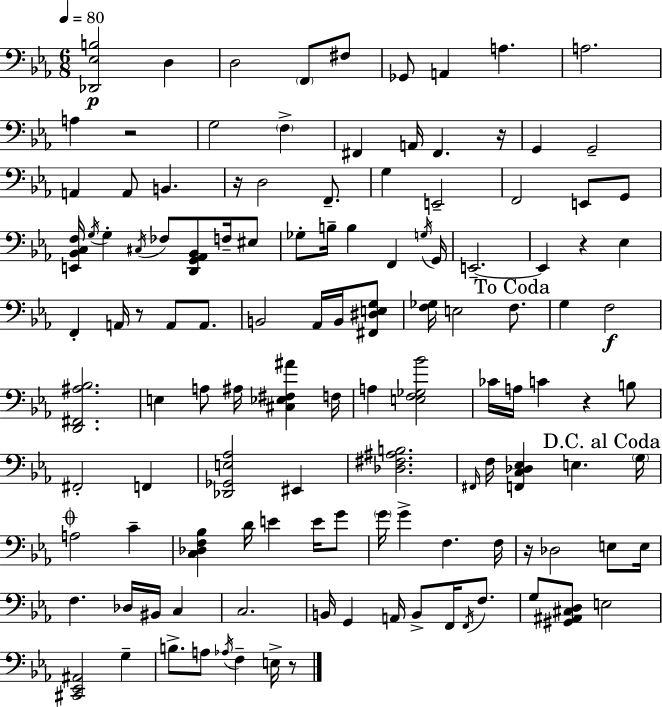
[Db2,Eb3,B3]/h D3/q D3/h F2/e F#3/e Gb2/e A2/q A3/q. A3/h. A3/q R/h G3/h F3/q F#2/q A2/s F#2/q. R/s G2/q G2/h A2/q A2/e B2/q. R/s D3/h F2/e. G3/q E2/h F2/h E2/e G2/e [E2,Bb2,C3,F3]/s {G3/s} G3/q {C#3/s} Fb3/e [D2,G2,Ab2,Bb2]/e F3/s E#3/e Gb3/e B3/s B3/q F2/q {G3/s} G2/s E2/h. E2/q R/q Eb3/q F2/q A2/s R/e A2/e A2/e. B2/h Ab2/s B2/s [F#2,D#3,E3,G3]/e [F3,Gb3]/s E3/h F3/e. G3/q F3/h [D2,F#2,A#3,Bb3]/h. E3/q A3/e A#3/s [C#3,Eb3,F#3,A#4]/q F3/s A3/q [E3,F3,Gb3,Bb4]/h Cb4/s A3/s C4/q R/q B3/e F#2/h F2/q [Db2,Gb2,E3,Ab3]/h E#2/q [Db3,F#3,A#3,B3]/h. {F#2/s} F3/s [F2,C3,Db3,Eb3]/q E3/q. G3/s A3/h C4/q [C3,Db3,F3,Bb3]/q D4/s E4/q E4/s G4/e G4/s G4/q F3/q. F3/s R/s Db3/h E3/e E3/s F3/q. Db3/s B#2/s C3/q C3/h. B2/s G2/q A2/s B2/e F2/s {F2/s} F3/e. G3/e [G#2,A#2,C#3,D3]/e E3/h [C#2,Eb2,A#2]/h G3/q B3/e. A3/e {Ab3/s} F3/q E3/s R/e